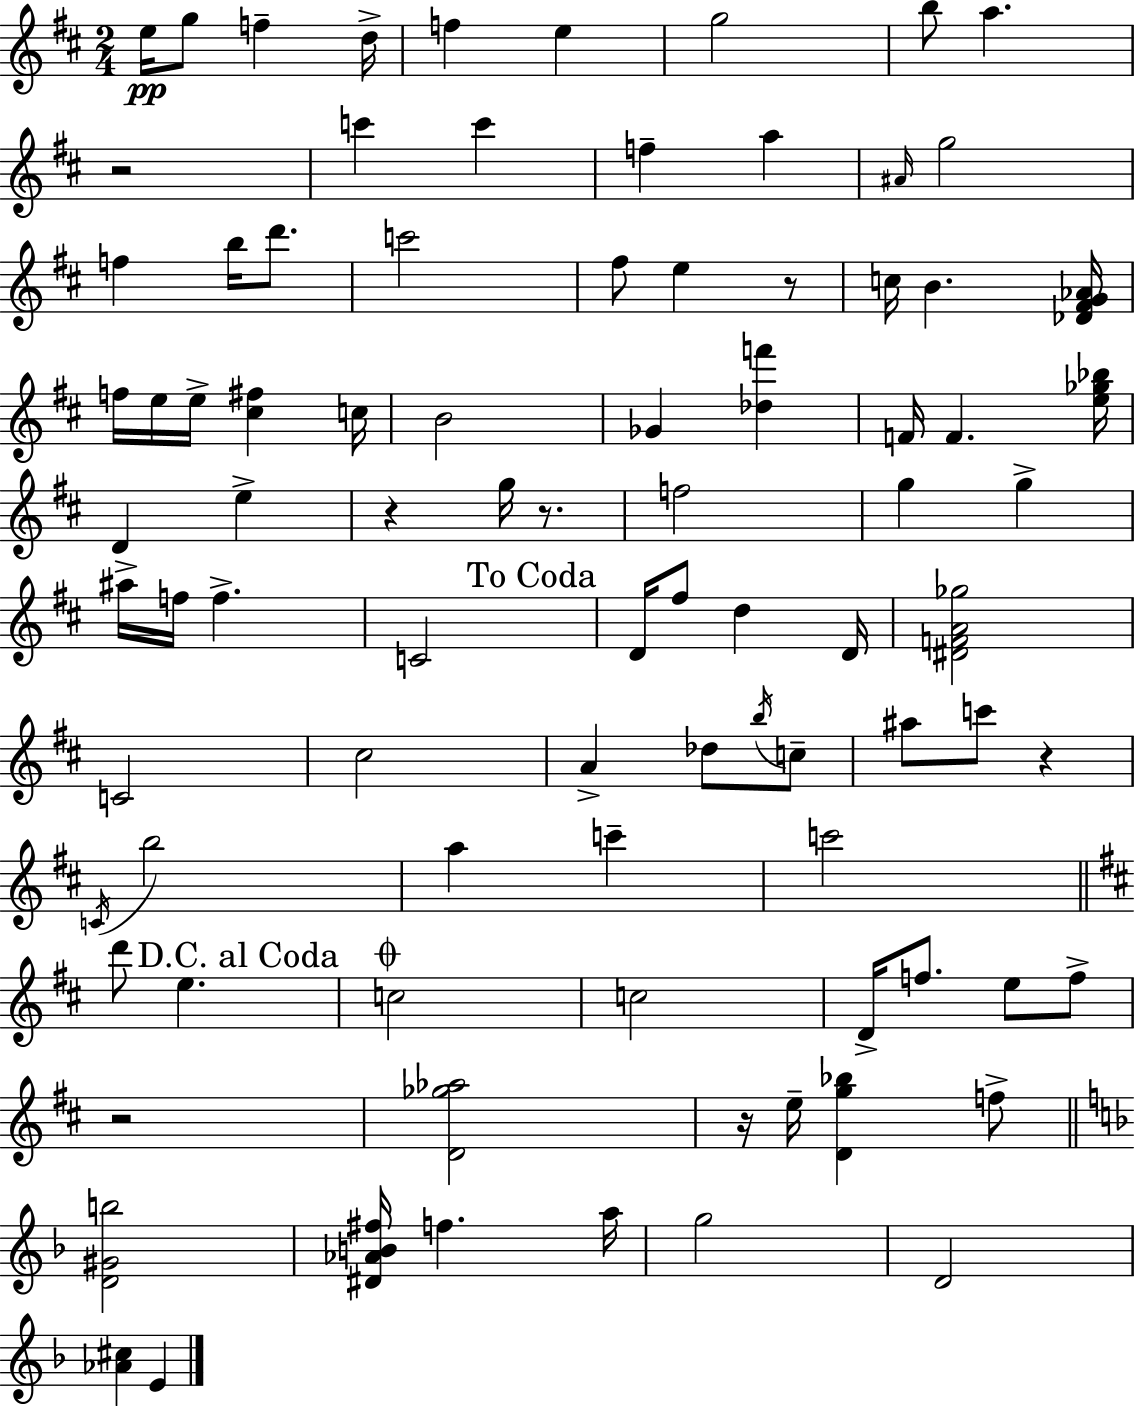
E5/s G5/e F5/q D5/s F5/q E5/q G5/h B5/e A5/q. R/h C6/q C6/q F5/q A5/q {A#4/s} G5/h F5/q B5/s D6/e. C6/h F#5/e E5/q R/e C5/s B4/q. [Db4,F#4,G4,Ab4]/s F5/s E5/s E5/s [C#5,F#5]/q C5/s B4/h Gb4/q [Db5,F6]/q F4/s F4/q. [E5,Gb5,Bb5]/s D4/q E5/q R/q G5/s R/e. F5/h G5/q G5/q A#5/s F5/s F5/q. C4/h D4/s F#5/e D5/q D4/s [D#4,F4,A4,Gb5]/h C4/h C#5/h A4/q Db5/e {B5/s} C5/e A#5/e C6/e R/q {C4/s} B5/h A5/q C6/q C6/h D6/e E5/q. C5/h C5/h D4/s F5/e. E5/e F5/e R/h [D4,Gb5,Ab5]/h R/s E5/s [D4,G5,Bb5]/q F5/e [D4,G#4,B5]/h [D#4,Ab4,B4,F#5]/s F5/q. A5/s G5/h D4/h [Ab4,C#5]/q E4/q